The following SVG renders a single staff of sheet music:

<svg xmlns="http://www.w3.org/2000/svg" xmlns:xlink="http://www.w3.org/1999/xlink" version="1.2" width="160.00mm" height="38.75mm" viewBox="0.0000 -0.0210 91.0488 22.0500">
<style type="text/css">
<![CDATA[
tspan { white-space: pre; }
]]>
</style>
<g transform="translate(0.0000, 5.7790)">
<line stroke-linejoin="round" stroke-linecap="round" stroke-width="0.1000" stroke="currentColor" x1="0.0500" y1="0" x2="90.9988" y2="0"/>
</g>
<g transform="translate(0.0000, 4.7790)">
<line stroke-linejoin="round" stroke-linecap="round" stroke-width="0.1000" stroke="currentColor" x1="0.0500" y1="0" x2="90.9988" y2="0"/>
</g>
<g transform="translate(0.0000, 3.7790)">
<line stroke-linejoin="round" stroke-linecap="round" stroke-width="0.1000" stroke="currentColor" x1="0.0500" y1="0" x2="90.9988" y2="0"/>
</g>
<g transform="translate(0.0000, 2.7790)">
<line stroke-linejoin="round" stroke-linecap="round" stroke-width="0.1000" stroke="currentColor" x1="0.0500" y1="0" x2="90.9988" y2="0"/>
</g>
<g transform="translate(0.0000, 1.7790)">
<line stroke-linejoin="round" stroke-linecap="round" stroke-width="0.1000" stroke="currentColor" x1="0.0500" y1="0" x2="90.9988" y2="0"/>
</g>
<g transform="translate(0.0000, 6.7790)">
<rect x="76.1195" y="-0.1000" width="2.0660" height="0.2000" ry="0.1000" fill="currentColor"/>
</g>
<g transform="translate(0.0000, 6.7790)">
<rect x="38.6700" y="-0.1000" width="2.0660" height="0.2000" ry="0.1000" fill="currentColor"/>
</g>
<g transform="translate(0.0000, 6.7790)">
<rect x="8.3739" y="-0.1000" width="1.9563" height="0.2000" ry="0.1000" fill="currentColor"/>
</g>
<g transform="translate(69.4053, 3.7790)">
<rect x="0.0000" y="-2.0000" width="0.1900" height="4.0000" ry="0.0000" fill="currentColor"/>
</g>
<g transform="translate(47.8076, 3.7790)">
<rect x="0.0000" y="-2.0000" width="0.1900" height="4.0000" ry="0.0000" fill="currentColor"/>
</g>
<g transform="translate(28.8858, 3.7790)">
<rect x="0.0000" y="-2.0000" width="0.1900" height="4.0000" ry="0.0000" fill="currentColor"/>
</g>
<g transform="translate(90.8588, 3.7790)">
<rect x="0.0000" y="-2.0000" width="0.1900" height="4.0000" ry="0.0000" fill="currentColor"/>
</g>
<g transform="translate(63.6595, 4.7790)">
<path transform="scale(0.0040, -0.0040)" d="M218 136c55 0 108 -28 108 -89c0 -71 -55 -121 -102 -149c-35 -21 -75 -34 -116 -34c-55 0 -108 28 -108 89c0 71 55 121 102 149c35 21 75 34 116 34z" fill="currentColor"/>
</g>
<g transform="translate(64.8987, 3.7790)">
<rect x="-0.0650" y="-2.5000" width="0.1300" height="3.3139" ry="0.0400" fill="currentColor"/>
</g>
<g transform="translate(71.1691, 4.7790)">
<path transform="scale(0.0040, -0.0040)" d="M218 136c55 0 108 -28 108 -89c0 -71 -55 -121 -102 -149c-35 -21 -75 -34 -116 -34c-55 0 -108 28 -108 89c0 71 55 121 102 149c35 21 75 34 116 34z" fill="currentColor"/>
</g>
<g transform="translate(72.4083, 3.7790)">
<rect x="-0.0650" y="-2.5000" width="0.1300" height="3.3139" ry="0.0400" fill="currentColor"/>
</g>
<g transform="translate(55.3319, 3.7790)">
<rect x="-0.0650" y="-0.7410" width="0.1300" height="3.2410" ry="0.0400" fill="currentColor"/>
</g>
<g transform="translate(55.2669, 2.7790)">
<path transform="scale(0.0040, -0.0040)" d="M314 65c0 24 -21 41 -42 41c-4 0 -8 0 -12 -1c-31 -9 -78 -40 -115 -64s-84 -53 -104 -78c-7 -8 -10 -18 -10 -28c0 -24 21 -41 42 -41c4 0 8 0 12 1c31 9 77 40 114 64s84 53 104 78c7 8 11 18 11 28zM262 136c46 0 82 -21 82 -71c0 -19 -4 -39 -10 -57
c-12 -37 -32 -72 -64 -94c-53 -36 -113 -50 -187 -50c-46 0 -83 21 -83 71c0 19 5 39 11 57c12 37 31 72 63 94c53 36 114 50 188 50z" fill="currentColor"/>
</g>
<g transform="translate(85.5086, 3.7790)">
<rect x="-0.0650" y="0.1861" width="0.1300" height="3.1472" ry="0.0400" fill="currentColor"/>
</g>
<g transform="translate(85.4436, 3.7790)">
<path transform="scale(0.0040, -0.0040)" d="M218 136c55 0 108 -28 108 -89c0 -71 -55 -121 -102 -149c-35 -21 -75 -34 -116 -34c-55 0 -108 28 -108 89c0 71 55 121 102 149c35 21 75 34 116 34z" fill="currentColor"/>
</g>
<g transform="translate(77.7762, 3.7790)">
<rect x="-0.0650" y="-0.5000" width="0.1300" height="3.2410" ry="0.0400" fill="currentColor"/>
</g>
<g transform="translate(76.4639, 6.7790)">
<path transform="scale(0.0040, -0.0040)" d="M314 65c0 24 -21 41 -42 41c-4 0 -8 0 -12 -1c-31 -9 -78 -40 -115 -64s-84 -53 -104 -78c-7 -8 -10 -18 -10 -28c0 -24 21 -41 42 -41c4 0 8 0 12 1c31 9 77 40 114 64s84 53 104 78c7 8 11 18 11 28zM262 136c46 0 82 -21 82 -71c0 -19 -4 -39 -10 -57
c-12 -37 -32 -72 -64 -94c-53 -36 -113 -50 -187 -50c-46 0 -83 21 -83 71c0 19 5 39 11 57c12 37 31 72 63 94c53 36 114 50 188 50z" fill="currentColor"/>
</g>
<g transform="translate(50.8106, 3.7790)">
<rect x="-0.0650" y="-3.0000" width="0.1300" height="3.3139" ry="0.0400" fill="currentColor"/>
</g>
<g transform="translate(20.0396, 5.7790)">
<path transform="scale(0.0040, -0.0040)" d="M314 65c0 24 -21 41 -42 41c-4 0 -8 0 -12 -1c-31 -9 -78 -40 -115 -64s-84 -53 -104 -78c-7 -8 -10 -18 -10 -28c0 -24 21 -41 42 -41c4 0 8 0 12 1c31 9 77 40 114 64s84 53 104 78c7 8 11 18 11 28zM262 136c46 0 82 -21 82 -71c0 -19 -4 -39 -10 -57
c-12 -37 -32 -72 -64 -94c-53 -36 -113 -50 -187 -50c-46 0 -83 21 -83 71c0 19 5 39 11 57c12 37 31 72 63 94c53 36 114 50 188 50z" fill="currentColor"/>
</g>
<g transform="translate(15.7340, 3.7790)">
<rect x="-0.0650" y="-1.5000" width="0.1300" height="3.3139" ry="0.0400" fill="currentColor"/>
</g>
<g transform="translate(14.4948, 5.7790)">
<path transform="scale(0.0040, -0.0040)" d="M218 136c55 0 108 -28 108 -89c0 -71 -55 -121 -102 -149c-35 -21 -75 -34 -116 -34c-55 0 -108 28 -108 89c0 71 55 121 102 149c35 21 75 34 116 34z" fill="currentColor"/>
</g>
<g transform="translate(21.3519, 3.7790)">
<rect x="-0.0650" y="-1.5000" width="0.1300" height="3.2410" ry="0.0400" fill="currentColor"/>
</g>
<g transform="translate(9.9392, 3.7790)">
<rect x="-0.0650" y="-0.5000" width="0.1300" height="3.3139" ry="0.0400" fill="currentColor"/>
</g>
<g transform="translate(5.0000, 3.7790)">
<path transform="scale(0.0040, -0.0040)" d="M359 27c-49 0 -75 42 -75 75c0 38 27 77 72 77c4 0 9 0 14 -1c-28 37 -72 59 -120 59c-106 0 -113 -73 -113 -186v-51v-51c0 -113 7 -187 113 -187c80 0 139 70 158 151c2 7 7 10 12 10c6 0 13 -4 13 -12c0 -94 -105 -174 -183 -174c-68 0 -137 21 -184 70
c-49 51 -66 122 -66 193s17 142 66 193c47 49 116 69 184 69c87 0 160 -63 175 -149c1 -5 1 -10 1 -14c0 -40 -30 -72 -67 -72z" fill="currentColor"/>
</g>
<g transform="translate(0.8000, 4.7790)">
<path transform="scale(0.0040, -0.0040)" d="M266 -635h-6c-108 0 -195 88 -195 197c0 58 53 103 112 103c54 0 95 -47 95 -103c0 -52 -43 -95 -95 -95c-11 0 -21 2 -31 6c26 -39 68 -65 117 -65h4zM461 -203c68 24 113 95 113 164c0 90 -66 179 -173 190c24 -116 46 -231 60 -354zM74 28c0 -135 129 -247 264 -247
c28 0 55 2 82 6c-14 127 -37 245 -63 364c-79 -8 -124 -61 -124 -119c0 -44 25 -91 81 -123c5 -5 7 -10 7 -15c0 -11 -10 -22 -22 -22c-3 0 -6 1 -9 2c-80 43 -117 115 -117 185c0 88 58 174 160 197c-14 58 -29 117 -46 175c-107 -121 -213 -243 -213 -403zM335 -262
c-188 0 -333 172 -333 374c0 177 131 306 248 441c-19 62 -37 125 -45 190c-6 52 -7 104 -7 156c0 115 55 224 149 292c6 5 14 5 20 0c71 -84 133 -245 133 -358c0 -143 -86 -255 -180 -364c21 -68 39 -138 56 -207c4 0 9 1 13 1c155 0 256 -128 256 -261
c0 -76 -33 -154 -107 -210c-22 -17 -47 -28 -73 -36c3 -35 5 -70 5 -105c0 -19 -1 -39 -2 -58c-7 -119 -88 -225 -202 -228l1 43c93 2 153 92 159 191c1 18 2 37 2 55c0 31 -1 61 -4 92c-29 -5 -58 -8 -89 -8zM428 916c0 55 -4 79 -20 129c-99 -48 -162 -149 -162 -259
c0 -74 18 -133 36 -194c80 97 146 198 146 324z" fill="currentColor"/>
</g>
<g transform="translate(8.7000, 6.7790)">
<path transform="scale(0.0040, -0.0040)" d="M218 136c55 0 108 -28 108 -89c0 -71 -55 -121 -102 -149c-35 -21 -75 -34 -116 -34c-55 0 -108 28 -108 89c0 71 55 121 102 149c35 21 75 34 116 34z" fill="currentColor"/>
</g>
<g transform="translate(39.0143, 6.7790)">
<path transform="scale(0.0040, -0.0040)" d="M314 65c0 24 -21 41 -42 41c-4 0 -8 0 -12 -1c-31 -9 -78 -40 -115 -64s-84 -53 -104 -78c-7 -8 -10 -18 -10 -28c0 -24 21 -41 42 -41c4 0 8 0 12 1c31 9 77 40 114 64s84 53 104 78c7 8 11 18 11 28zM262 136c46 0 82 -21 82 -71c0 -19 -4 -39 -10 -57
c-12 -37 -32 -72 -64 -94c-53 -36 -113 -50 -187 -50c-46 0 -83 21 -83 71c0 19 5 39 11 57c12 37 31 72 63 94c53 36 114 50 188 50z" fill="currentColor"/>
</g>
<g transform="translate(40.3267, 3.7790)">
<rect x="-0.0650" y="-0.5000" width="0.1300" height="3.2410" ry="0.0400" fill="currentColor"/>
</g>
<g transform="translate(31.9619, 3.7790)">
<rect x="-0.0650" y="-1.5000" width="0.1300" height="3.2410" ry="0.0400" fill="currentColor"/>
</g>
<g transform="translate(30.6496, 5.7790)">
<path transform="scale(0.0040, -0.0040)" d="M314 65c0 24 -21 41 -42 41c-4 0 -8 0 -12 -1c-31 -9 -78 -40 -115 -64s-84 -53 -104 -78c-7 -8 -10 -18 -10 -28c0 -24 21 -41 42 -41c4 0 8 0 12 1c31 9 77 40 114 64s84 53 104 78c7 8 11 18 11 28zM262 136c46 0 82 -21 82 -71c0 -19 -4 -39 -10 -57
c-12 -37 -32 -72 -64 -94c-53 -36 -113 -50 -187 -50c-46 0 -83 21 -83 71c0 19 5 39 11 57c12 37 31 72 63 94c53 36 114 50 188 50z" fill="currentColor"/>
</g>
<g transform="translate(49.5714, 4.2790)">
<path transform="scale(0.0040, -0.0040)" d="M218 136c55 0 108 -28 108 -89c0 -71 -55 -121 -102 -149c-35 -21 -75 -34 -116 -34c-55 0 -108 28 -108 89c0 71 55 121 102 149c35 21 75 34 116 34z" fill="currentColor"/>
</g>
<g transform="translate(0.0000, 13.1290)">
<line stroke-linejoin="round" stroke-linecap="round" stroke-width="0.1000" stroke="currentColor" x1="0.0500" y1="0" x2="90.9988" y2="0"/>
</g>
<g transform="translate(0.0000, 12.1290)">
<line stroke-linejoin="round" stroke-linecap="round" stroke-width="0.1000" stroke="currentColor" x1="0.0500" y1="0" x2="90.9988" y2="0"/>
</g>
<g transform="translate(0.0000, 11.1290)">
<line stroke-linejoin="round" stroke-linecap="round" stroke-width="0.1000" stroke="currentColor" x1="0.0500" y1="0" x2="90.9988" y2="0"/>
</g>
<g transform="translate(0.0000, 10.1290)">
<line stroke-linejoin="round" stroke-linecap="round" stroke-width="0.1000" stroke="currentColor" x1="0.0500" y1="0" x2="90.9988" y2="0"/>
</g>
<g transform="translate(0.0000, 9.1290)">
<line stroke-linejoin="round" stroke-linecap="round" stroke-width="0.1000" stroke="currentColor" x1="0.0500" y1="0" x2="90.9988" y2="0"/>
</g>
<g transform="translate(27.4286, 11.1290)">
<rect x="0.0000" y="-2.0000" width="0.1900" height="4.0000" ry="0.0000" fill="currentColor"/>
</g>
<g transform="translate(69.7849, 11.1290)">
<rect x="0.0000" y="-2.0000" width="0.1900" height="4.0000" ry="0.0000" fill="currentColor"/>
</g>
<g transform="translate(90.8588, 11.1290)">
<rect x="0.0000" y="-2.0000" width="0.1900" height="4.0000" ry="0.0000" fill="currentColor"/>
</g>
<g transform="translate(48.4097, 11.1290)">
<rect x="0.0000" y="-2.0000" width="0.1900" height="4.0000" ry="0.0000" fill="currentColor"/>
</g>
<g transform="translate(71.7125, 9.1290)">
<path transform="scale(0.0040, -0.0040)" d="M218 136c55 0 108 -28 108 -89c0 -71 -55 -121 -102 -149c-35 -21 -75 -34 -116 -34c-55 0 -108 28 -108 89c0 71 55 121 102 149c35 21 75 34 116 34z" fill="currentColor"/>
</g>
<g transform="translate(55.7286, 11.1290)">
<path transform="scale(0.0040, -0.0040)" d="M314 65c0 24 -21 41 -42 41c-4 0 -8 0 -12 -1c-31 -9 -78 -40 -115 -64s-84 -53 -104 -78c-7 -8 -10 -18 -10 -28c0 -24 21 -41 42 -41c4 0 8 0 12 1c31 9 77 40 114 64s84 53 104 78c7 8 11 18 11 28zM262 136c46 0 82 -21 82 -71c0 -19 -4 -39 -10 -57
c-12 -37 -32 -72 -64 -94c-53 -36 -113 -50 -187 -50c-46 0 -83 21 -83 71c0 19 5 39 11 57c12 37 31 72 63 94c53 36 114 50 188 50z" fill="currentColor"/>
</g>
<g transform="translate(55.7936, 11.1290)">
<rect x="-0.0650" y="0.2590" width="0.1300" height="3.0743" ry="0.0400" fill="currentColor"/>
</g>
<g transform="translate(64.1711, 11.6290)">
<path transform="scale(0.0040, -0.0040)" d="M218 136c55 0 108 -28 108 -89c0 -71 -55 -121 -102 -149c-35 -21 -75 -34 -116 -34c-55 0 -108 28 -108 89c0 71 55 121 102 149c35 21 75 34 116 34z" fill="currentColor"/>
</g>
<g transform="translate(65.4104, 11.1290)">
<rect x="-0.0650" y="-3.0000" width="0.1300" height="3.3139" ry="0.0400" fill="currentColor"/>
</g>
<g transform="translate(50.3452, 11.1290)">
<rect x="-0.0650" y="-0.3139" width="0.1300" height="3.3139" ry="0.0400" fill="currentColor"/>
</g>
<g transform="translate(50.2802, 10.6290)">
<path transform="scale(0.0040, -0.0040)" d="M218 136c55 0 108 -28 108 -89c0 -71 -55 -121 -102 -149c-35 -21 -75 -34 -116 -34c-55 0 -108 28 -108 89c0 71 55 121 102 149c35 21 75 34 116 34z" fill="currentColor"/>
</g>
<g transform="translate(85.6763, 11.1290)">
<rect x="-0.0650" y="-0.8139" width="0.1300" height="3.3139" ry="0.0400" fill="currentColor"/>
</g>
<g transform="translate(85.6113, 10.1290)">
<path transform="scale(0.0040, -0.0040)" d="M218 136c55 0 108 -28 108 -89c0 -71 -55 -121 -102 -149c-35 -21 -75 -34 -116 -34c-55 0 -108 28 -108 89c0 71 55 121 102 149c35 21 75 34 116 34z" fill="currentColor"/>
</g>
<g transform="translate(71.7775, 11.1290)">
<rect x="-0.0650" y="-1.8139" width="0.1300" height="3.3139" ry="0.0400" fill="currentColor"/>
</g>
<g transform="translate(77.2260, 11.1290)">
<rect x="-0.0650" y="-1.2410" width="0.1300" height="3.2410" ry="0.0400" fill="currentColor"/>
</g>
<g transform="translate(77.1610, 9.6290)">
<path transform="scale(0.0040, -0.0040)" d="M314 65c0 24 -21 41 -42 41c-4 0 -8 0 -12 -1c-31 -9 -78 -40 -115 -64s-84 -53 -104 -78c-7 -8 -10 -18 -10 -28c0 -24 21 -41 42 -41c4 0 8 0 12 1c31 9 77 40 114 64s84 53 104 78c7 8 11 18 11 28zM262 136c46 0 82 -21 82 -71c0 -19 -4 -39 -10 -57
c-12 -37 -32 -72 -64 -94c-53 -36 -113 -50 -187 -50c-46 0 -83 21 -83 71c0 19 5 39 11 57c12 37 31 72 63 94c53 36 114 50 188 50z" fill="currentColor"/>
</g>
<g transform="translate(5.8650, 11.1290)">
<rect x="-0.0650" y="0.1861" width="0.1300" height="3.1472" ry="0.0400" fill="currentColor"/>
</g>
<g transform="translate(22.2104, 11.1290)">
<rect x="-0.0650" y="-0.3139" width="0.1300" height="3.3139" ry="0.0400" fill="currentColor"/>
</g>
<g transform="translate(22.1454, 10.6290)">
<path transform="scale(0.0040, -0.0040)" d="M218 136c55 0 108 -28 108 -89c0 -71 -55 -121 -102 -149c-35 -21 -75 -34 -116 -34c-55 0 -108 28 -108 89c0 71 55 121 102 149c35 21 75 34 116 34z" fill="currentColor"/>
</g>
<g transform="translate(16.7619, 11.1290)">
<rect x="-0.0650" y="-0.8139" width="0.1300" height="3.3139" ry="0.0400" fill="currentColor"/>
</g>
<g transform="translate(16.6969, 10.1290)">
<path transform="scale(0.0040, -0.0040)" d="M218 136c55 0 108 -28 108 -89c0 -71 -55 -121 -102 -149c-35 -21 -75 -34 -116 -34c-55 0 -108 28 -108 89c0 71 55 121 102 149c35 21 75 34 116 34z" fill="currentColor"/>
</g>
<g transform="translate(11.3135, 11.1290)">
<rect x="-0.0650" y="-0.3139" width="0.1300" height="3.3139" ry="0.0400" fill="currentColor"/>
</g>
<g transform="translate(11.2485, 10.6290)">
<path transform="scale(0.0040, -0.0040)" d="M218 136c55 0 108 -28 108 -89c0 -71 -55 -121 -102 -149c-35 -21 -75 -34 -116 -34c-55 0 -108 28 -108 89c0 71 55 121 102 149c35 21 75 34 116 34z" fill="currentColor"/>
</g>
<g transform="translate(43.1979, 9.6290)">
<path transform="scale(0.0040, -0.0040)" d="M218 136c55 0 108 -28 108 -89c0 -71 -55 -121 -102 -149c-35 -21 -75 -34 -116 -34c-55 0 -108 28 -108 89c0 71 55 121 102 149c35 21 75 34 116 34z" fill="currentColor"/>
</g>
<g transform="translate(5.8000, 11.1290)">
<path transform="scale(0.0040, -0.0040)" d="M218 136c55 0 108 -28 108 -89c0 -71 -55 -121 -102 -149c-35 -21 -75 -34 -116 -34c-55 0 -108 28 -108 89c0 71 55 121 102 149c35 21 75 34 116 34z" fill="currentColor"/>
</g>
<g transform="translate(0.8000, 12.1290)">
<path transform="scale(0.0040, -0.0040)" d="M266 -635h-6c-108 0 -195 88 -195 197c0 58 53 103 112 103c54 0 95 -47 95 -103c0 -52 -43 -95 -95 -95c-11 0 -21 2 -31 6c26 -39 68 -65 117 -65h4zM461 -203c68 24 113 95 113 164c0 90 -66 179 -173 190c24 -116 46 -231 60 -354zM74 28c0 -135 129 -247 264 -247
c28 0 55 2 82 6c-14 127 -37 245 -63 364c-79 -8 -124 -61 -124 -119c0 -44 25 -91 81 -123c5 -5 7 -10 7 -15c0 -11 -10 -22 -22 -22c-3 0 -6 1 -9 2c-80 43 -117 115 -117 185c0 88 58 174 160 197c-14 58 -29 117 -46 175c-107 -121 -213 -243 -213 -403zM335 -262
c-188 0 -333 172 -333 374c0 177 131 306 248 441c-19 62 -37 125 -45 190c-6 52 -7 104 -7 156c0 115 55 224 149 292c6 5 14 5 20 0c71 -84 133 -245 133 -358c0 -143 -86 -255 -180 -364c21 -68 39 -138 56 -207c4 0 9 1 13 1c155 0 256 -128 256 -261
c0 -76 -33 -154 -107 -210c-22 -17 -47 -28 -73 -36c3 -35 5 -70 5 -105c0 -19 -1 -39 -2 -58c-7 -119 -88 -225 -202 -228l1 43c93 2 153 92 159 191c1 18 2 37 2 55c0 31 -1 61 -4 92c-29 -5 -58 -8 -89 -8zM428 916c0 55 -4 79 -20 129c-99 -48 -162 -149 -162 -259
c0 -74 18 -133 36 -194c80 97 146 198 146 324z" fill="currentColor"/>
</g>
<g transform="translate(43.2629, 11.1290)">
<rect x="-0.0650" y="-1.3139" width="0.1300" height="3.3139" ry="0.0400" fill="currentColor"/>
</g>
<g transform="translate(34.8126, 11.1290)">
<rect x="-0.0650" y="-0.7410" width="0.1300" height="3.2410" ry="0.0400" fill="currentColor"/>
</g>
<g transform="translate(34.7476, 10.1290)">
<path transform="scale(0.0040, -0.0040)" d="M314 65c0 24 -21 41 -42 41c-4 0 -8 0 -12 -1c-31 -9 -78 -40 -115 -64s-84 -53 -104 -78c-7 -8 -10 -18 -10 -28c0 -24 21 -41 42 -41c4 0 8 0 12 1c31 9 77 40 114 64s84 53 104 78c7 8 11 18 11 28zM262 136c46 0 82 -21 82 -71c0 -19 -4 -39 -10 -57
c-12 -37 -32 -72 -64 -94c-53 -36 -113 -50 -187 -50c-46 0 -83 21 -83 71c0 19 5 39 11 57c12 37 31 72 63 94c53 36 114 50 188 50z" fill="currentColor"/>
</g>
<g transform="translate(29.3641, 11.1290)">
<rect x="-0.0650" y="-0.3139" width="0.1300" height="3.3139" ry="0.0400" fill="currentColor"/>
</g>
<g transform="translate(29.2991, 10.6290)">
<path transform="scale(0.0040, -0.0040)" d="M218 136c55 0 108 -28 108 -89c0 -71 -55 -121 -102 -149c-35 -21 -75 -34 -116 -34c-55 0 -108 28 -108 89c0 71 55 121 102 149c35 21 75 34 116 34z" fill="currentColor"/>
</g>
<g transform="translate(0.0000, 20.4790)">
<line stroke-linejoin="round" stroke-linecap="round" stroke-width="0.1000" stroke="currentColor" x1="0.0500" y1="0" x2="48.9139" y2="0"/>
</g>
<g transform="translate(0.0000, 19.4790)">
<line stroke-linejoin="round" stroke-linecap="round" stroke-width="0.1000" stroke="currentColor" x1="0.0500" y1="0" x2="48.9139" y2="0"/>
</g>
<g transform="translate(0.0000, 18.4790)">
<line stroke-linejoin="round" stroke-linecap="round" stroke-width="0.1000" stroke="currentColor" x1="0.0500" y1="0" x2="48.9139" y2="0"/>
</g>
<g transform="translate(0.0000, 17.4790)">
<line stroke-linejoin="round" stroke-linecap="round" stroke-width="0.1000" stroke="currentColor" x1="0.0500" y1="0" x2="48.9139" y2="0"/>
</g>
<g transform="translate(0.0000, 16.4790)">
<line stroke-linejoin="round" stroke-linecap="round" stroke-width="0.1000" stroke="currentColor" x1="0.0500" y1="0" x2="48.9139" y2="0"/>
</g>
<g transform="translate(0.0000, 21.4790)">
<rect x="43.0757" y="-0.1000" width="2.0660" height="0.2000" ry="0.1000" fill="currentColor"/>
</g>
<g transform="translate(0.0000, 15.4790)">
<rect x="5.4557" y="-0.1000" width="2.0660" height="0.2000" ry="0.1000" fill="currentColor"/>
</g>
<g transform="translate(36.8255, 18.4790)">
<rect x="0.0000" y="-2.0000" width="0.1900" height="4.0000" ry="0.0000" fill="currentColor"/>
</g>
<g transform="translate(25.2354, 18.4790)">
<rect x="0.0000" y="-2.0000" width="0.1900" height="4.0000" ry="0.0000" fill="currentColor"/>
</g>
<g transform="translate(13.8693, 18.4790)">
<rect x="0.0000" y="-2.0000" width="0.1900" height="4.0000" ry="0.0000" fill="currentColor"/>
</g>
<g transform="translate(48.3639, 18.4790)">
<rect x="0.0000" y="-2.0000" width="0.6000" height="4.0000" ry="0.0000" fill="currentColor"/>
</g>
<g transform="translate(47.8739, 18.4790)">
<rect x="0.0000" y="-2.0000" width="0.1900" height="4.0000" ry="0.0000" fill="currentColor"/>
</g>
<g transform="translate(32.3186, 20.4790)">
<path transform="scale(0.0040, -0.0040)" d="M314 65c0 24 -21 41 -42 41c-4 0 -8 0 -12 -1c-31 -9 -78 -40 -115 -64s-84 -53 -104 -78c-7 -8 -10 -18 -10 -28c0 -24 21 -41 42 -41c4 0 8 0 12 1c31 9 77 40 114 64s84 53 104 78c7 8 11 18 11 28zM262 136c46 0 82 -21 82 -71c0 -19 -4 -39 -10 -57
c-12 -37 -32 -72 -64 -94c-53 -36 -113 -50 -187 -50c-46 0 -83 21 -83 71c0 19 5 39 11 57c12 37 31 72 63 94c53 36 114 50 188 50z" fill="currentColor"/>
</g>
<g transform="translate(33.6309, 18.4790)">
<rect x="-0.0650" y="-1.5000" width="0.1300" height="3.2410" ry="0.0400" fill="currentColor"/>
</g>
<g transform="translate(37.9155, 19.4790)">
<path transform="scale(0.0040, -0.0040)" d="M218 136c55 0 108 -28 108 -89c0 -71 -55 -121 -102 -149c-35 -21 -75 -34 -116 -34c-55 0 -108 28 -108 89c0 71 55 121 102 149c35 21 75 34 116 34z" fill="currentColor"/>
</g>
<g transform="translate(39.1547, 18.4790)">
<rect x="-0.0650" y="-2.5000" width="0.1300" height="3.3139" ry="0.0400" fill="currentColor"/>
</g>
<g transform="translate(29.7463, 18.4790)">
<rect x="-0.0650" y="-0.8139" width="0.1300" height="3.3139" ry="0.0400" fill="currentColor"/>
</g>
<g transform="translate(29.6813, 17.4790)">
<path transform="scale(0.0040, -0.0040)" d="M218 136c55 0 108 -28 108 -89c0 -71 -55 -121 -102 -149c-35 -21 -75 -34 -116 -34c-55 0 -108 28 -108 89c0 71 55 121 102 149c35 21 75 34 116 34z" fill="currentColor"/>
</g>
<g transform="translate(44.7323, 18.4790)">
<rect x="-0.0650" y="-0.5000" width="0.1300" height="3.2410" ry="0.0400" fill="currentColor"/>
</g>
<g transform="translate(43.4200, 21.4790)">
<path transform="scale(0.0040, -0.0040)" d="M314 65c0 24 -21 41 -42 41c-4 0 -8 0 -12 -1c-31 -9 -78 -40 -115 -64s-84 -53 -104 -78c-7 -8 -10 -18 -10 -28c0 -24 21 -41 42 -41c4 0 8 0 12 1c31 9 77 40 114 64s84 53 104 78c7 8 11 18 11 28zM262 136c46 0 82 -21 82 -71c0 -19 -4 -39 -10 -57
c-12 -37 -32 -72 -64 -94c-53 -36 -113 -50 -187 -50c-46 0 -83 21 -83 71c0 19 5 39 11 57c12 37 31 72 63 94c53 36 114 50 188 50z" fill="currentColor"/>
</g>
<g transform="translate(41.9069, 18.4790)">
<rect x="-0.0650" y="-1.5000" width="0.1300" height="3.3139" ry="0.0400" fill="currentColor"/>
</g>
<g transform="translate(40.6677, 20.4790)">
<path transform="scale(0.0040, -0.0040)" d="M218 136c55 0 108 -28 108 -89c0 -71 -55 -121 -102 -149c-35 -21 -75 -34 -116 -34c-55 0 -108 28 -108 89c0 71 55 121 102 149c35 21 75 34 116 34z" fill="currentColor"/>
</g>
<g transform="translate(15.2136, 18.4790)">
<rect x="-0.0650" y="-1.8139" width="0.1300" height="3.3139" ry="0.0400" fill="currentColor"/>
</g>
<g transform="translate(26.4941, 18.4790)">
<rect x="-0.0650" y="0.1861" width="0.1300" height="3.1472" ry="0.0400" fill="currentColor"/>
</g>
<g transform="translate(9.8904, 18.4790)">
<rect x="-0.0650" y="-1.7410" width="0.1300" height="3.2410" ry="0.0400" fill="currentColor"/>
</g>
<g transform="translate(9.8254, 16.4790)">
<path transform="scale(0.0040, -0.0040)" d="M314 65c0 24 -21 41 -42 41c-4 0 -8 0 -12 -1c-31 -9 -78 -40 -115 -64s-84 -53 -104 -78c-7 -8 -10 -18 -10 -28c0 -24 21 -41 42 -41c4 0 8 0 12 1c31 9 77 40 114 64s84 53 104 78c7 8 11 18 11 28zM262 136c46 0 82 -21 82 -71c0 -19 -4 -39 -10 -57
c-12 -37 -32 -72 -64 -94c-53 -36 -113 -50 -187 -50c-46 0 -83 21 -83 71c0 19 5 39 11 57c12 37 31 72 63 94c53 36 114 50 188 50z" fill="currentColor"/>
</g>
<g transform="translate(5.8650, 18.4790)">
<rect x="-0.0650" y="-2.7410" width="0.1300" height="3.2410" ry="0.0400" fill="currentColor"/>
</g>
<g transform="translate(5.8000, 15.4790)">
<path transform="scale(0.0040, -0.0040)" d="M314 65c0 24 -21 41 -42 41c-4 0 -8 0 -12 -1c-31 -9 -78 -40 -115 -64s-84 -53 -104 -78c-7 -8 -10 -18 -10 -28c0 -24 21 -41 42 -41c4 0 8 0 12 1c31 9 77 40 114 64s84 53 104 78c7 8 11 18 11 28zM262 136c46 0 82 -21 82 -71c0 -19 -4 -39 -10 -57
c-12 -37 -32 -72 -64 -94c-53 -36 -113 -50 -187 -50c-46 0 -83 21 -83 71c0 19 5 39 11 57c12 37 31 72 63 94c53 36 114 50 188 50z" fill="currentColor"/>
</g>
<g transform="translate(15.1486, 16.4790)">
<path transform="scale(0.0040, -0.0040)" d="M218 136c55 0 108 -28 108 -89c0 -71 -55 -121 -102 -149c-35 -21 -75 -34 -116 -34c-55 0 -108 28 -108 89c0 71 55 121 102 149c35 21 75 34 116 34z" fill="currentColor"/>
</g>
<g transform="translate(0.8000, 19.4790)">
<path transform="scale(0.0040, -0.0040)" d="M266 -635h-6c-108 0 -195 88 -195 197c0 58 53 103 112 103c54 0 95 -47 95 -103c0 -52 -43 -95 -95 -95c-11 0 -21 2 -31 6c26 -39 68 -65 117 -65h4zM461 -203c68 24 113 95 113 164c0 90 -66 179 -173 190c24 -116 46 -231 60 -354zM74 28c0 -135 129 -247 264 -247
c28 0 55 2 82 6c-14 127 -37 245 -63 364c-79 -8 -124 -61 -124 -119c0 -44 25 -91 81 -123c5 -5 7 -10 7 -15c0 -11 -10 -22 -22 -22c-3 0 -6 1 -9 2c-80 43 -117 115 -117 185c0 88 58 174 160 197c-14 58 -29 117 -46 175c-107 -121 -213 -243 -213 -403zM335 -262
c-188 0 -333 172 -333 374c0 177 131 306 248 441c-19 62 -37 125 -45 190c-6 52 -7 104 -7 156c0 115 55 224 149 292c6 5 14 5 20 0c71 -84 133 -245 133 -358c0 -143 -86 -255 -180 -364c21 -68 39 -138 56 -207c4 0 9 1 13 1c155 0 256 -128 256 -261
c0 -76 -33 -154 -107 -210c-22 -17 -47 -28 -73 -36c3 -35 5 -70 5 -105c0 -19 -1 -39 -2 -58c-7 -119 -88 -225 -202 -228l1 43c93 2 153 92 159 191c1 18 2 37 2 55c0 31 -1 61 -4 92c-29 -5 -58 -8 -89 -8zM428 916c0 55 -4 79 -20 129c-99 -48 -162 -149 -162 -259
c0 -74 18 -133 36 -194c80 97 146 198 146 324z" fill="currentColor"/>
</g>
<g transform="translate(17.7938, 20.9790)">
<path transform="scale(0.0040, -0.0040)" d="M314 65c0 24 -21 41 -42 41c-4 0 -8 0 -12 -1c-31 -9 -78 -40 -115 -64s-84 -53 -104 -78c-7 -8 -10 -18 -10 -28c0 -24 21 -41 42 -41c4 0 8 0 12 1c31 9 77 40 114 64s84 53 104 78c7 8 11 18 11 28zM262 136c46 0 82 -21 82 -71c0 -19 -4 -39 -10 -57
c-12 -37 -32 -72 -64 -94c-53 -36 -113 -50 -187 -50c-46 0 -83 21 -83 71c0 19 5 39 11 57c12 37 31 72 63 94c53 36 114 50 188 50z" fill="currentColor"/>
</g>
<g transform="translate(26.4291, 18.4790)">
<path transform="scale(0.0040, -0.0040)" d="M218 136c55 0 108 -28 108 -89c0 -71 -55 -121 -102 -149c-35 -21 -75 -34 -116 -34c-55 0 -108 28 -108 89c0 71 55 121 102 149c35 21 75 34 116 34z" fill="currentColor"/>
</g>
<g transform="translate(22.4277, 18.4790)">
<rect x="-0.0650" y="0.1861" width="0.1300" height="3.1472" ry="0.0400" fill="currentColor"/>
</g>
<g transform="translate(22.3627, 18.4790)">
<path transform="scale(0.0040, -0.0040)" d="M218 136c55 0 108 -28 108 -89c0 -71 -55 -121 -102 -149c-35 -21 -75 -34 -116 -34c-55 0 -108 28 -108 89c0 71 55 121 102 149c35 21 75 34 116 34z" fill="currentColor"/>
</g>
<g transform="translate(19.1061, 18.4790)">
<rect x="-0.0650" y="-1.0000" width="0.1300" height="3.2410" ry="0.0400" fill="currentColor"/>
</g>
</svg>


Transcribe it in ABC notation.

X:1
T:
M:C
L:1/8
K:C
C2 E2 E4 | E4 C4 | A2 d4 G2 | G2 C4 B2 |
B2 c2 d2 c2 | c2 d4 e2 | c2 B4 A2 | f2 e4 d2 |
a4 f4 | f2 D4 B2 | B2 d2 E4 | G2 E2 C4 |]